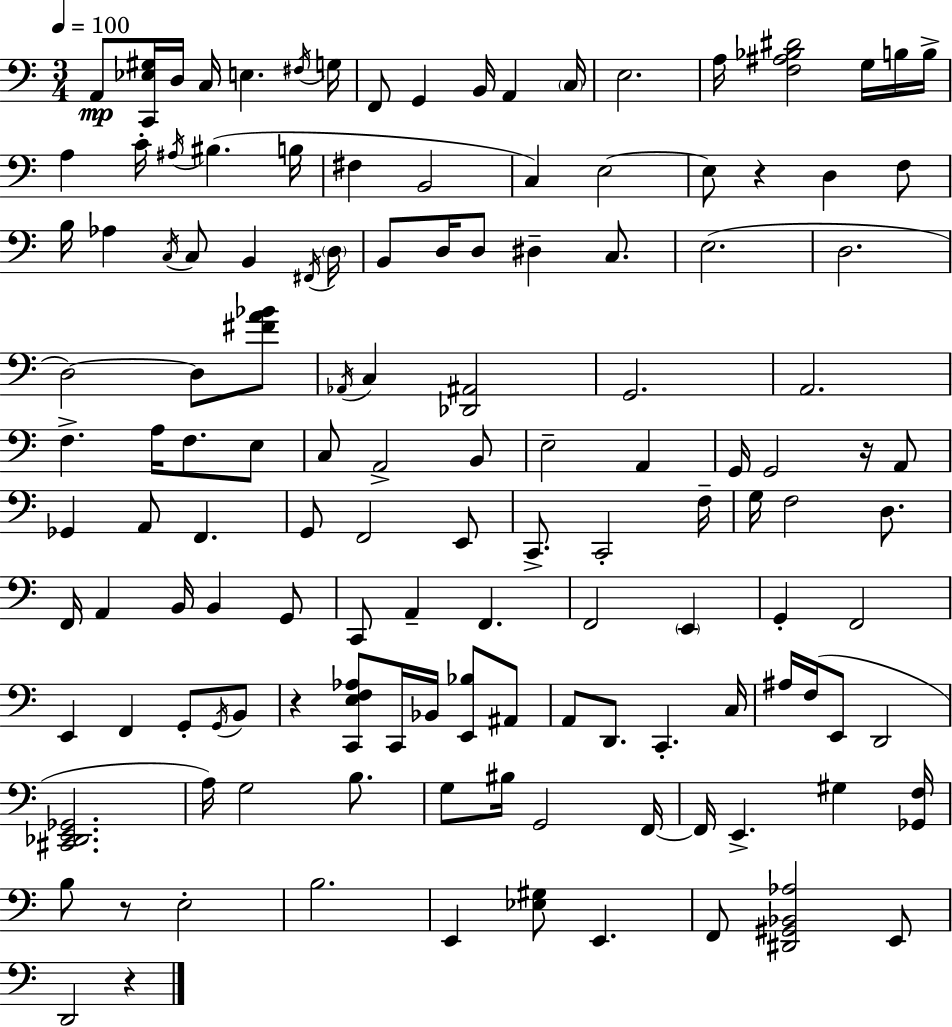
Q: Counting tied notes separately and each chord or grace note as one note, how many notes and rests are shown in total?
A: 133